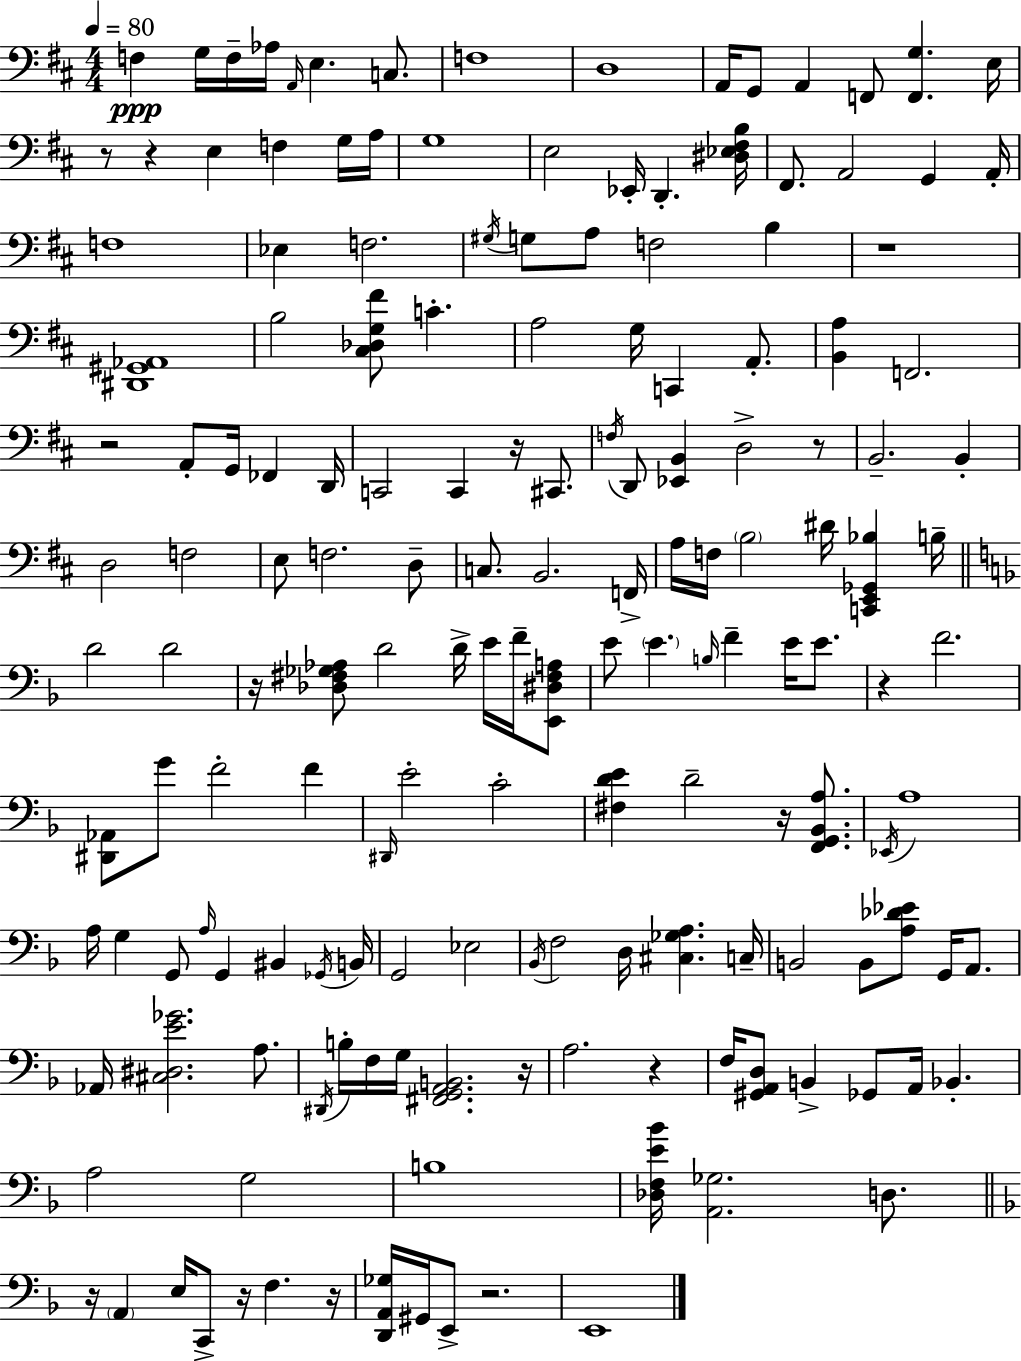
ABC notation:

X:1
T:
M:4/4
L:1/8
Q:1/4=80
K:D clef=bass
!ppp!=F,2 G,/2 !tenuto!=F,/2 _A,/2 {=A,,/2} E,3 =C,3/2 | =F,8 | D,8 | A,,/2 G,, A,,2 =F,, [=F,,G,]3 E,/2 |
z z2 E,2 =F,2 G,/2 A,/2 | G,8 | E,4 ._E,,/2 .D,,3 [^D,_E,F,B,]/2 | F,,3/2 A,,4 G,,2 .A,,/2 |
=F,8 | _E,2 =F,6 | {/^G,/2} =G, A, =F,4 B,2 | z8 |
[^D,,^G,,_A,,]8 | B,4 [C,_D,G,F] .=C3 | A,4 G,/2 =C,,2 .A,,3/2 | [B,,A,]2 =F,,6 |
z4 .A,, G,,/2 _F,,2 D,,/2 | =C,,4 =C,,2 z/2 ^C,,3/2 | {/=F,/2} D,, [_E,,B,,]2 !accent!D,4 z | !tenuto!B,,6 .B,,2 |
D,4 =F,4 | E, =F,6 !tenuto!D, | =C,3/2 B,,6 !accent!=F,,/2 | A,/2 =F,/2 B,4 ^D/2 [=C,,E,,_G,,_B,]2 !tenuto!=B,/2 ||
K:F clef=bass
D4 D4 | z/2 [_D,^F,_G,_A,] =D4 !accent!=D/2 E/2 !tenuto!=F/2 [E,,^D,^F,=A,] | E E3 {=B,/2} !tenuto!F2 E/2 E3/2 | z2 F6 |
[^D,,_A,,] G .F4 F2 | {^D,,/2} .E4 .C4 | [^F,DE]2 !tenuto!D4 z/2 [=F,,G,,B,,A,]3/2 | {/_E,,/2} A,8 |
A,/2 G,2 G,, {A,/2} G,,2 ^B,,2 {/_G,,/2} =B,,/2 | G,,4 _E,4 | {/B,,/2} F,4 D,/2 [^C,_G,A,]3 !tenuto!=C,/2 | =B,,4 =B,, [A,_D_E] G,,/2 A,,3/2 |
_A,,/2 [^C,^D,E_G]6 =A,3/2 | {/^D,,/2} .=B,/2 F,/2 G,/2 [^F,,G,,A,,=B,,]6 z/2 | A,6 z2 | F,/2 [^G,,A,,D,] !accent!=B,,2 _G,, A,,/2 ._B,,3 |
A,4 G,4 | =B,8 | [_D,F,EB]/2 [A,,_G,]6 =D,3/2 ||
K:F clef=bass
z/2 A,,2 E,/2 !accent!C,, z/2 F,3 z/2 | [D,,A,,_G,]/2 ^G,,/2 !accent!E,, z6 | E,,8 |]